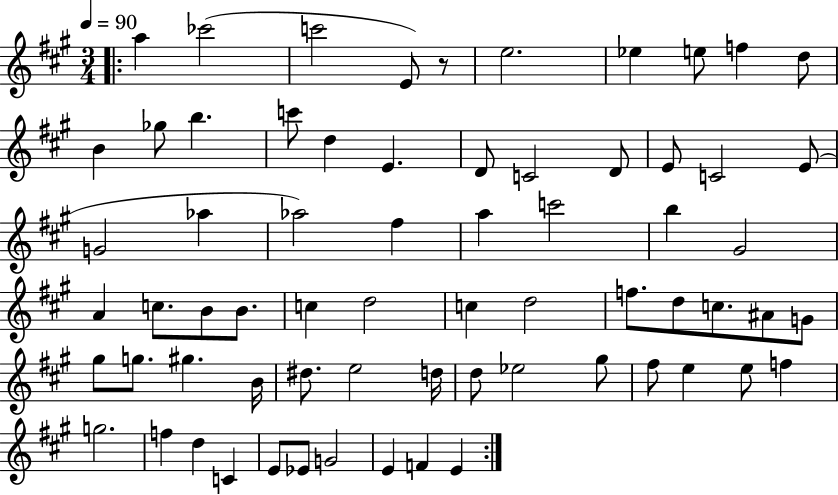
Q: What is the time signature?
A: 3/4